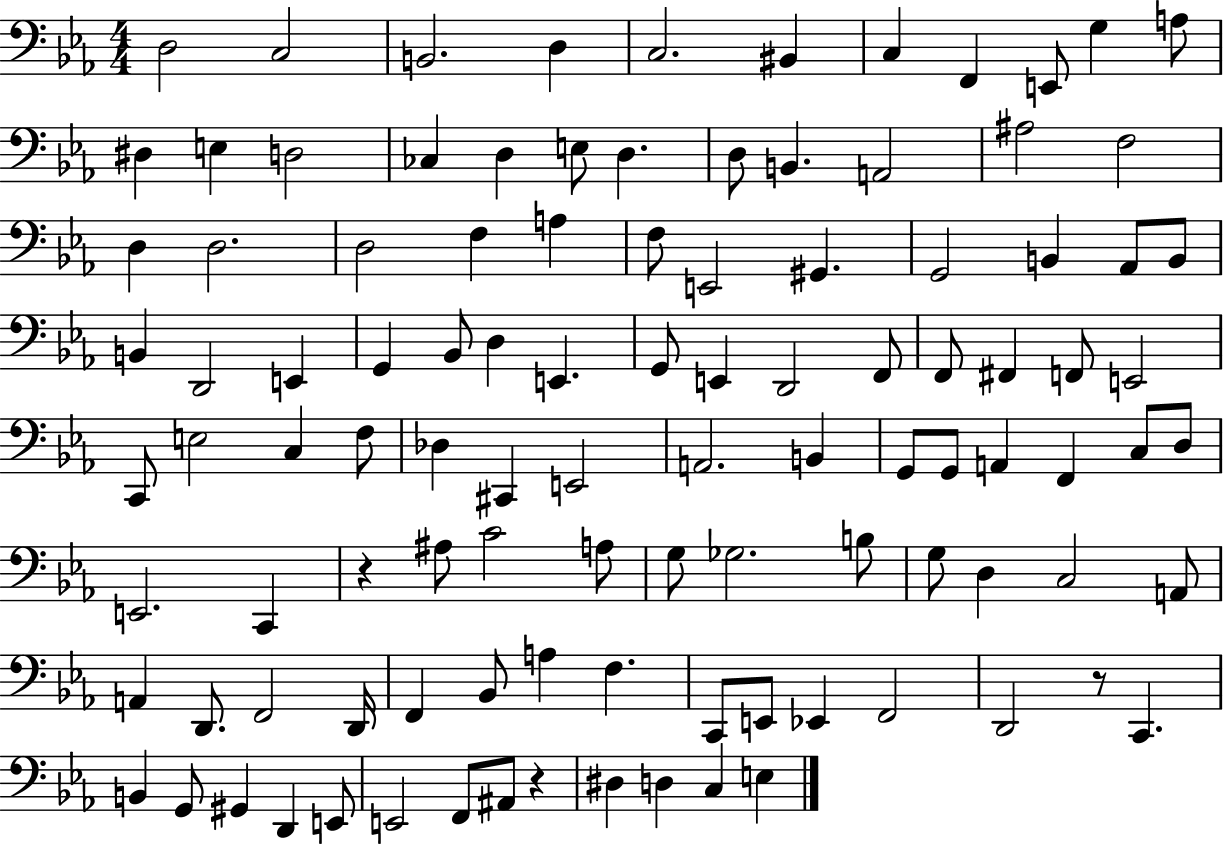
D3/h C3/h B2/h. D3/q C3/h. B#2/q C3/q F2/q E2/e G3/q A3/e D#3/q E3/q D3/h Cb3/q D3/q E3/e D3/q. D3/e B2/q. A2/h A#3/h F3/h D3/q D3/h. D3/h F3/q A3/q F3/e E2/h G#2/q. G2/h B2/q Ab2/e B2/e B2/q D2/h E2/q G2/q Bb2/e D3/q E2/q. G2/e E2/q D2/h F2/e F2/e F#2/q F2/e E2/h C2/e E3/h C3/q F3/e Db3/q C#2/q E2/h A2/h. B2/q G2/e G2/e A2/q F2/q C3/e D3/e E2/h. C2/q R/q A#3/e C4/h A3/e G3/e Gb3/h. B3/e G3/e D3/q C3/h A2/e A2/q D2/e. F2/h D2/s F2/q Bb2/e A3/q F3/q. C2/e E2/e Eb2/q F2/h D2/h R/e C2/q. B2/q G2/e G#2/q D2/q E2/e E2/h F2/e A#2/e R/q D#3/q D3/q C3/q E3/q